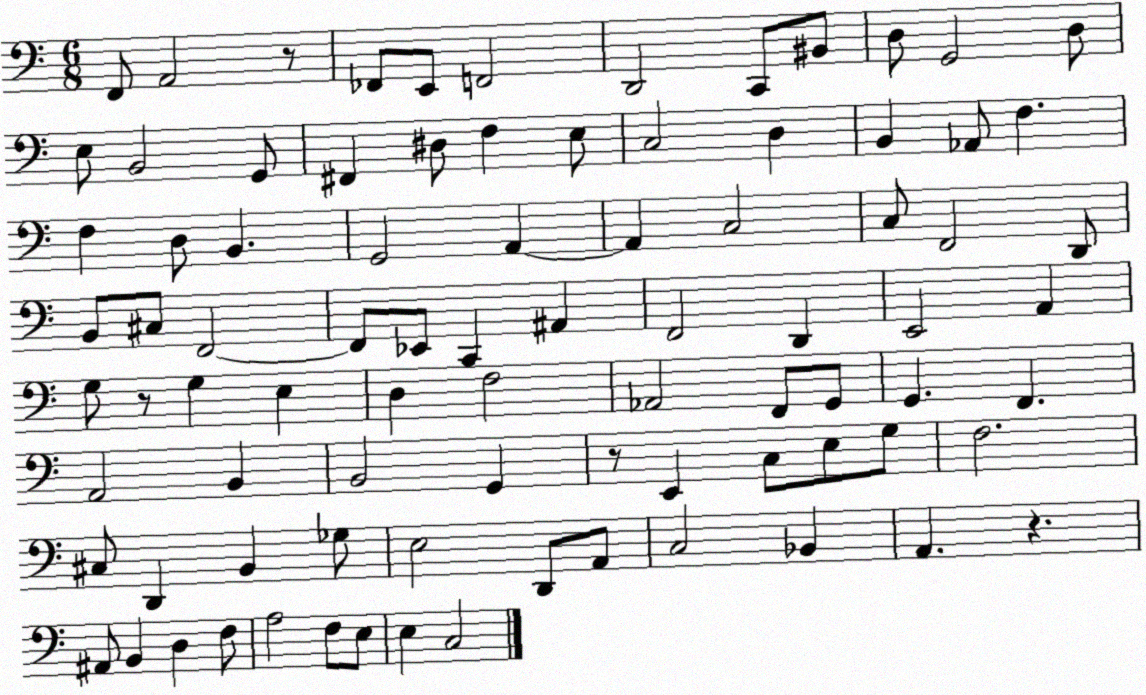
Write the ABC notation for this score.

X:1
T:
M:6/8
L:1/8
K:C clef=bass
F,, A,,4 z | _F,, E,, =F,,4 | D,,4 C,, ^B,, | D, G,,4 D, |
E, B,,4 G,, | ^F,,2 ^D, =F,2 E, | C,4 D,2 | B,,2 _A,, F,3 |
F,2 D, B,,3 | G,,4 A,,2- | A,,2 C,4 | C, F,,4 D,, |
B,, ^C, F,,4- | F,, _E,, C,,2 ^A,,2 | F,,4 D,,2 | E,,4 A,,2 |
G, z G,2 E,2 | D,2 F,4 | _A,,4 F,, G,, | G,,3 F,,3 |
A,,4 B,,2 | B,,4 G,,2 | z E,,2 C, E, G, | F,6 |
^C, D,,2 B,,2 _G, | E,4 D,, A,, | C,4 _B,,2 | A,,3 z3 |
^A,, B,,2 D,2 F, | A,4 F, E, | E,2 C,4 |]